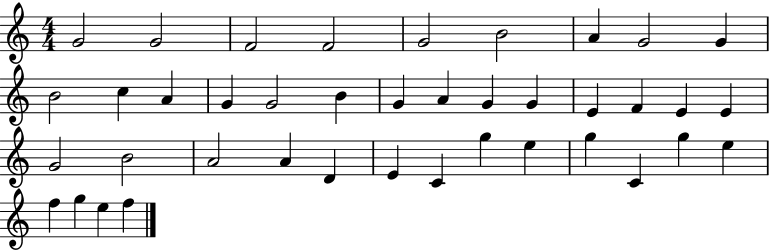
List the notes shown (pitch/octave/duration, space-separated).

G4/h G4/h F4/h F4/h G4/h B4/h A4/q G4/h G4/q B4/h C5/q A4/q G4/q G4/h B4/q G4/q A4/q G4/q G4/q E4/q F4/q E4/q E4/q G4/h B4/h A4/h A4/q D4/q E4/q C4/q G5/q E5/q G5/q C4/q G5/q E5/q F5/q G5/q E5/q F5/q